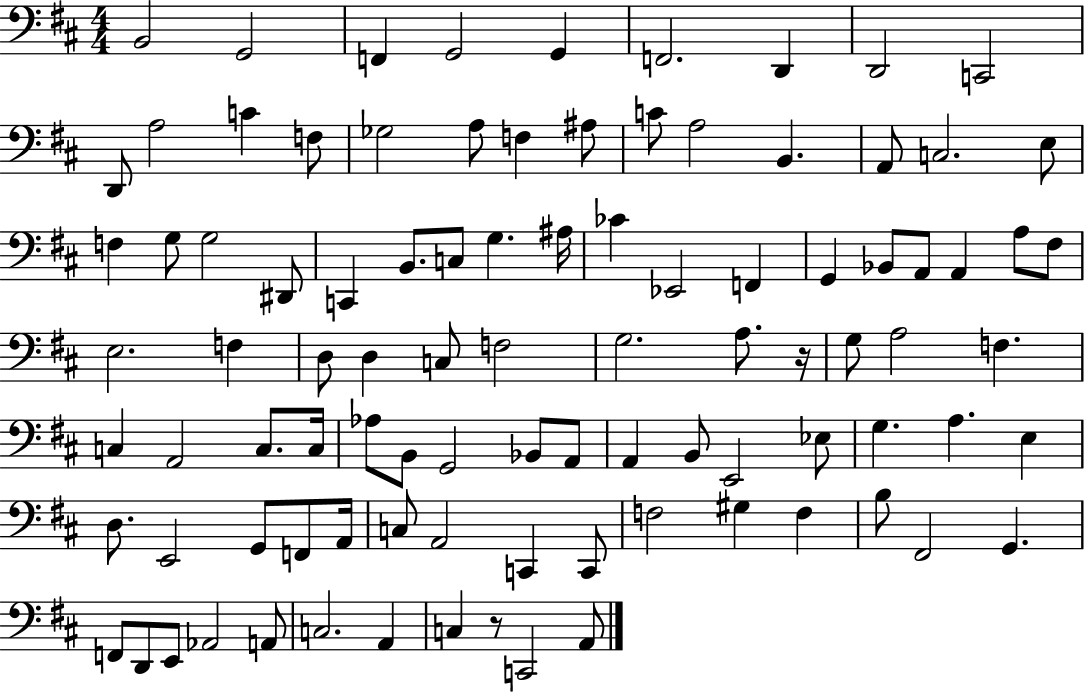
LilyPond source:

{
  \clef bass
  \numericTimeSignature
  \time 4/4
  \key d \major
  b,2 g,2 | f,4 g,2 g,4 | f,2. d,4 | d,2 c,2 | \break d,8 a2 c'4 f8 | ges2 a8 f4 ais8 | c'8 a2 b,4. | a,8 c2. e8 | \break f4 g8 g2 dis,8 | c,4 b,8. c8 g4. ais16 | ces'4 ees,2 f,4 | g,4 bes,8 a,8 a,4 a8 fis8 | \break e2. f4 | d8 d4 c8 f2 | g2. a8. r16 | g8 a2 f4. | \break c4 a,2 c8. c16 | aes8 b,8 g,2 bes,8 a,8 | a,4 b,8 e,2 ees8 | g4. a4. e4 | \break d8. e,2 g,8 f,8 a,16 | c8 a,2 c,4 c,8 | f2 gis4 f4 | b8 fis,2 g,4. | \break f,8 d,8 e,8 aes,2 a,8 | c2. a,4 | c4 r8 c,2 a,8 | \bar "|."
}